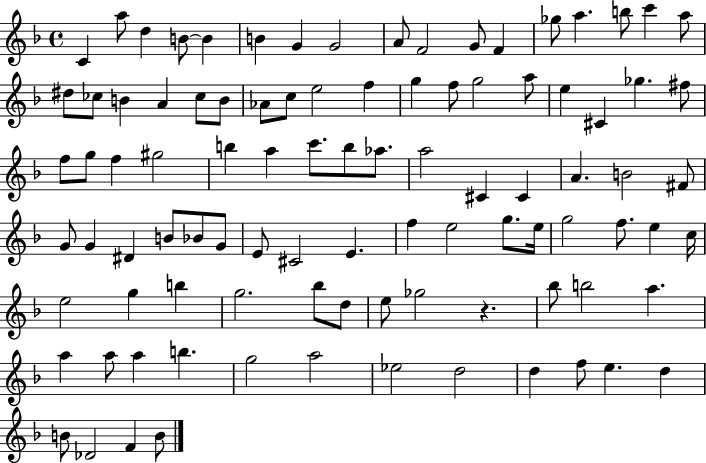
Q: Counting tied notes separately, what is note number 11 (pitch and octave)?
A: G4